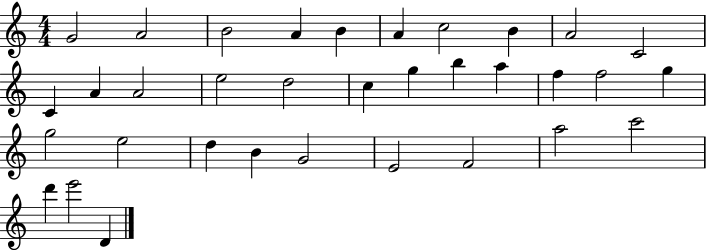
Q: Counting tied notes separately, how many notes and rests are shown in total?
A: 34